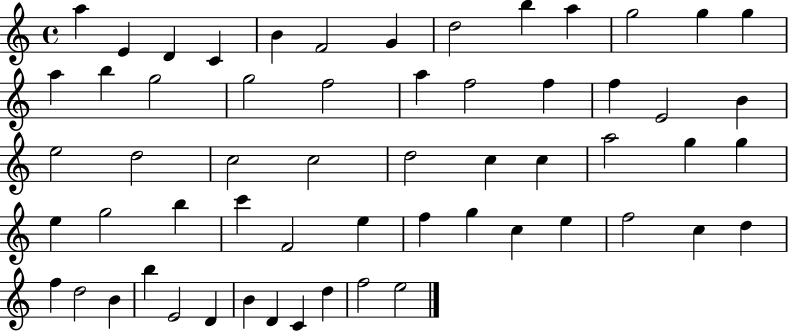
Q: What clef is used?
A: treble